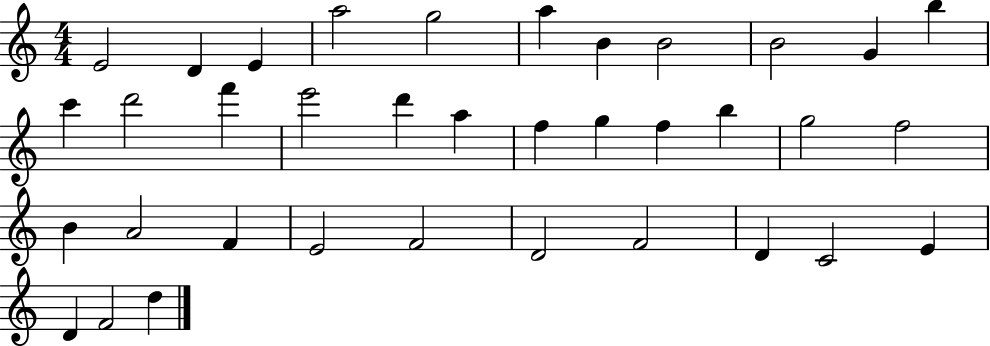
{
  \clef treble
  \numericTimeSignature
  \time 4/4
  \key c \major
  e'2 d'4 e'4 | a''2 g''2 | a''4 b'4 b'2 | b'2 g'4 b''4 | \break c'''4 d'''2 f'''4 | e'''2 d'''4 a''4 | f''4 g''4 f''4 b''4 | g''2 f''2 | \break b'4 a'2 f'4 | e'2 f'2 | d'2 f'2 | d'4 c'2 e'4 | \break d'4 f'2 d''4 | \bar "|."
}